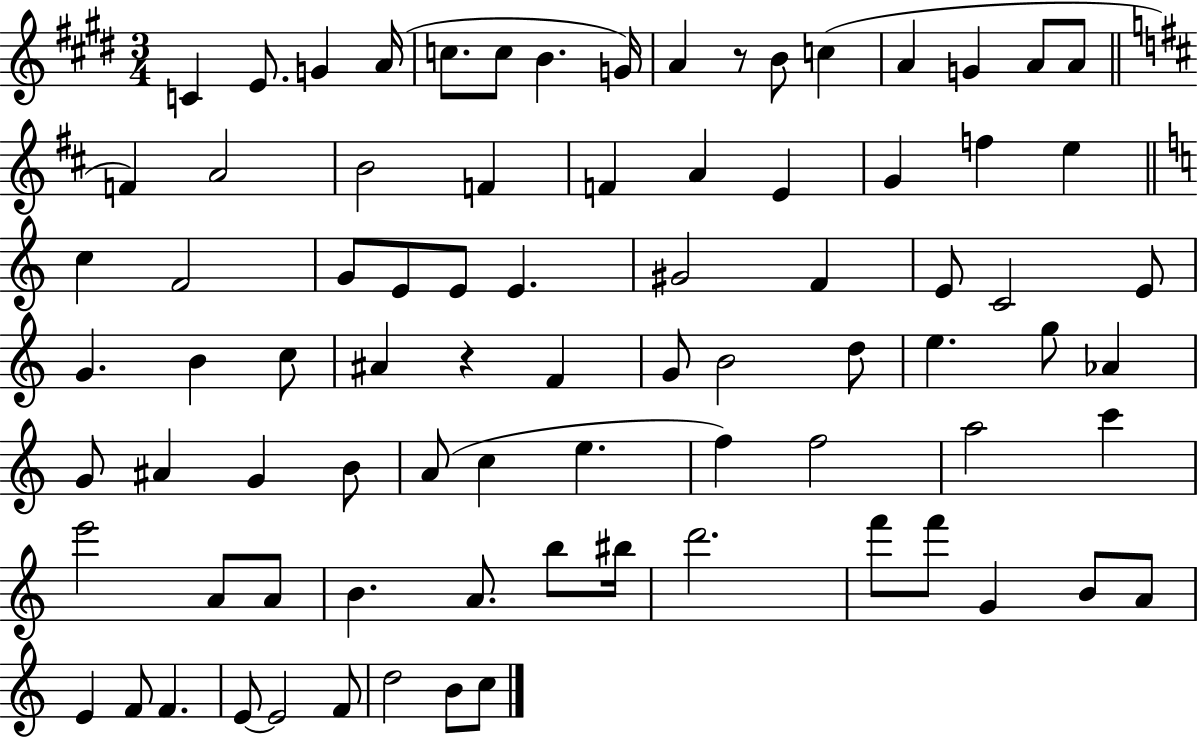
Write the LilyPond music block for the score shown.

{
  \clef treble
  \numericTimeSignature
  \time 3/4
  \key e \major
  c'4 e'8. g'4 a'16( | c''8. c''8 b'4. g'16) | a'4 r8 b'8 c''4( | a'4 g'4 a'8 a'8 | \break \bar "||" \break \key d \major f'4) a'2 | b'2 f'4 | f'4 a'4 e'4 | g'4 f''4 e''4 | \break \bar "||" \break \key c \major c''4 f'2 | g'8 e'8 e'8 e'4. | gis'2 f'4 | e'8 c'2 e'8 | \break g'4. b'4 c''8 | ais'4 r4 f'4 | g'8 b'2 d''8 | e''4. g''8 aes'4 | \break g'8 ais'4 g'4 b'8 | a'8( c''4 e''4. | f''4) f''2 | a''2 c'''4 | \break e'''2 a'8 a'8 | b'4. a'8. b''8 bis''16 | d'''2. | f'''8 f'''8 g'4 b'8 a'8 | \break e'4 f'8 f'4. | e'8~ e'2 f'8 | d''2 b'8 c''8 | \bar "|."
}